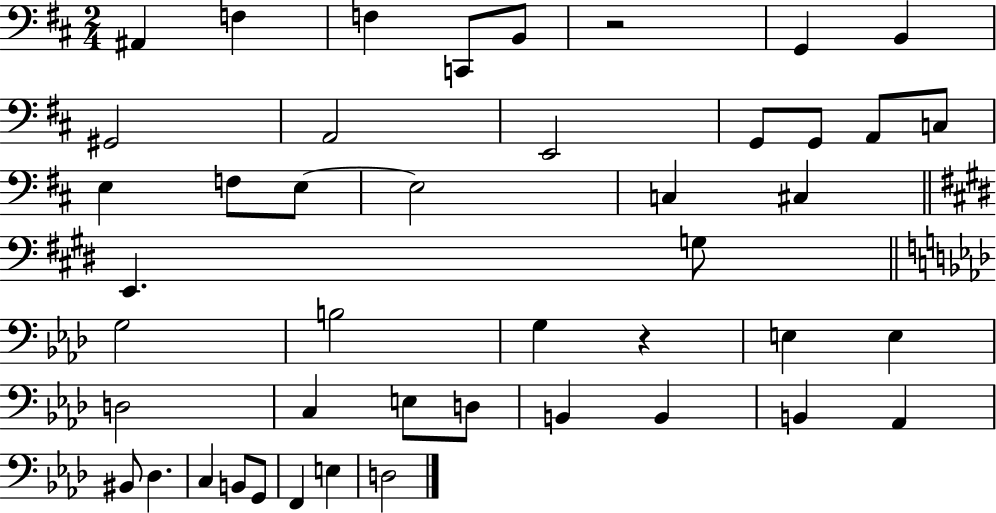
A#2/q F3/q F3/q C2/e B2/e R/h G2/q B2/q G#2/h A2/h E2/h G2/e G2/e A2/e C3/e E3/q F3/e E3/e E3/h C3/q C#3/q E2/q. G3/e G3/h B3/h G3/q R/q E3/q E3/q D3/h C3/q E3/e D3/e B2/q B2/q B2/q Ab2/q B#2/e Db3/q. C3/q B2/e G2/e F2/q E3/q D3/h